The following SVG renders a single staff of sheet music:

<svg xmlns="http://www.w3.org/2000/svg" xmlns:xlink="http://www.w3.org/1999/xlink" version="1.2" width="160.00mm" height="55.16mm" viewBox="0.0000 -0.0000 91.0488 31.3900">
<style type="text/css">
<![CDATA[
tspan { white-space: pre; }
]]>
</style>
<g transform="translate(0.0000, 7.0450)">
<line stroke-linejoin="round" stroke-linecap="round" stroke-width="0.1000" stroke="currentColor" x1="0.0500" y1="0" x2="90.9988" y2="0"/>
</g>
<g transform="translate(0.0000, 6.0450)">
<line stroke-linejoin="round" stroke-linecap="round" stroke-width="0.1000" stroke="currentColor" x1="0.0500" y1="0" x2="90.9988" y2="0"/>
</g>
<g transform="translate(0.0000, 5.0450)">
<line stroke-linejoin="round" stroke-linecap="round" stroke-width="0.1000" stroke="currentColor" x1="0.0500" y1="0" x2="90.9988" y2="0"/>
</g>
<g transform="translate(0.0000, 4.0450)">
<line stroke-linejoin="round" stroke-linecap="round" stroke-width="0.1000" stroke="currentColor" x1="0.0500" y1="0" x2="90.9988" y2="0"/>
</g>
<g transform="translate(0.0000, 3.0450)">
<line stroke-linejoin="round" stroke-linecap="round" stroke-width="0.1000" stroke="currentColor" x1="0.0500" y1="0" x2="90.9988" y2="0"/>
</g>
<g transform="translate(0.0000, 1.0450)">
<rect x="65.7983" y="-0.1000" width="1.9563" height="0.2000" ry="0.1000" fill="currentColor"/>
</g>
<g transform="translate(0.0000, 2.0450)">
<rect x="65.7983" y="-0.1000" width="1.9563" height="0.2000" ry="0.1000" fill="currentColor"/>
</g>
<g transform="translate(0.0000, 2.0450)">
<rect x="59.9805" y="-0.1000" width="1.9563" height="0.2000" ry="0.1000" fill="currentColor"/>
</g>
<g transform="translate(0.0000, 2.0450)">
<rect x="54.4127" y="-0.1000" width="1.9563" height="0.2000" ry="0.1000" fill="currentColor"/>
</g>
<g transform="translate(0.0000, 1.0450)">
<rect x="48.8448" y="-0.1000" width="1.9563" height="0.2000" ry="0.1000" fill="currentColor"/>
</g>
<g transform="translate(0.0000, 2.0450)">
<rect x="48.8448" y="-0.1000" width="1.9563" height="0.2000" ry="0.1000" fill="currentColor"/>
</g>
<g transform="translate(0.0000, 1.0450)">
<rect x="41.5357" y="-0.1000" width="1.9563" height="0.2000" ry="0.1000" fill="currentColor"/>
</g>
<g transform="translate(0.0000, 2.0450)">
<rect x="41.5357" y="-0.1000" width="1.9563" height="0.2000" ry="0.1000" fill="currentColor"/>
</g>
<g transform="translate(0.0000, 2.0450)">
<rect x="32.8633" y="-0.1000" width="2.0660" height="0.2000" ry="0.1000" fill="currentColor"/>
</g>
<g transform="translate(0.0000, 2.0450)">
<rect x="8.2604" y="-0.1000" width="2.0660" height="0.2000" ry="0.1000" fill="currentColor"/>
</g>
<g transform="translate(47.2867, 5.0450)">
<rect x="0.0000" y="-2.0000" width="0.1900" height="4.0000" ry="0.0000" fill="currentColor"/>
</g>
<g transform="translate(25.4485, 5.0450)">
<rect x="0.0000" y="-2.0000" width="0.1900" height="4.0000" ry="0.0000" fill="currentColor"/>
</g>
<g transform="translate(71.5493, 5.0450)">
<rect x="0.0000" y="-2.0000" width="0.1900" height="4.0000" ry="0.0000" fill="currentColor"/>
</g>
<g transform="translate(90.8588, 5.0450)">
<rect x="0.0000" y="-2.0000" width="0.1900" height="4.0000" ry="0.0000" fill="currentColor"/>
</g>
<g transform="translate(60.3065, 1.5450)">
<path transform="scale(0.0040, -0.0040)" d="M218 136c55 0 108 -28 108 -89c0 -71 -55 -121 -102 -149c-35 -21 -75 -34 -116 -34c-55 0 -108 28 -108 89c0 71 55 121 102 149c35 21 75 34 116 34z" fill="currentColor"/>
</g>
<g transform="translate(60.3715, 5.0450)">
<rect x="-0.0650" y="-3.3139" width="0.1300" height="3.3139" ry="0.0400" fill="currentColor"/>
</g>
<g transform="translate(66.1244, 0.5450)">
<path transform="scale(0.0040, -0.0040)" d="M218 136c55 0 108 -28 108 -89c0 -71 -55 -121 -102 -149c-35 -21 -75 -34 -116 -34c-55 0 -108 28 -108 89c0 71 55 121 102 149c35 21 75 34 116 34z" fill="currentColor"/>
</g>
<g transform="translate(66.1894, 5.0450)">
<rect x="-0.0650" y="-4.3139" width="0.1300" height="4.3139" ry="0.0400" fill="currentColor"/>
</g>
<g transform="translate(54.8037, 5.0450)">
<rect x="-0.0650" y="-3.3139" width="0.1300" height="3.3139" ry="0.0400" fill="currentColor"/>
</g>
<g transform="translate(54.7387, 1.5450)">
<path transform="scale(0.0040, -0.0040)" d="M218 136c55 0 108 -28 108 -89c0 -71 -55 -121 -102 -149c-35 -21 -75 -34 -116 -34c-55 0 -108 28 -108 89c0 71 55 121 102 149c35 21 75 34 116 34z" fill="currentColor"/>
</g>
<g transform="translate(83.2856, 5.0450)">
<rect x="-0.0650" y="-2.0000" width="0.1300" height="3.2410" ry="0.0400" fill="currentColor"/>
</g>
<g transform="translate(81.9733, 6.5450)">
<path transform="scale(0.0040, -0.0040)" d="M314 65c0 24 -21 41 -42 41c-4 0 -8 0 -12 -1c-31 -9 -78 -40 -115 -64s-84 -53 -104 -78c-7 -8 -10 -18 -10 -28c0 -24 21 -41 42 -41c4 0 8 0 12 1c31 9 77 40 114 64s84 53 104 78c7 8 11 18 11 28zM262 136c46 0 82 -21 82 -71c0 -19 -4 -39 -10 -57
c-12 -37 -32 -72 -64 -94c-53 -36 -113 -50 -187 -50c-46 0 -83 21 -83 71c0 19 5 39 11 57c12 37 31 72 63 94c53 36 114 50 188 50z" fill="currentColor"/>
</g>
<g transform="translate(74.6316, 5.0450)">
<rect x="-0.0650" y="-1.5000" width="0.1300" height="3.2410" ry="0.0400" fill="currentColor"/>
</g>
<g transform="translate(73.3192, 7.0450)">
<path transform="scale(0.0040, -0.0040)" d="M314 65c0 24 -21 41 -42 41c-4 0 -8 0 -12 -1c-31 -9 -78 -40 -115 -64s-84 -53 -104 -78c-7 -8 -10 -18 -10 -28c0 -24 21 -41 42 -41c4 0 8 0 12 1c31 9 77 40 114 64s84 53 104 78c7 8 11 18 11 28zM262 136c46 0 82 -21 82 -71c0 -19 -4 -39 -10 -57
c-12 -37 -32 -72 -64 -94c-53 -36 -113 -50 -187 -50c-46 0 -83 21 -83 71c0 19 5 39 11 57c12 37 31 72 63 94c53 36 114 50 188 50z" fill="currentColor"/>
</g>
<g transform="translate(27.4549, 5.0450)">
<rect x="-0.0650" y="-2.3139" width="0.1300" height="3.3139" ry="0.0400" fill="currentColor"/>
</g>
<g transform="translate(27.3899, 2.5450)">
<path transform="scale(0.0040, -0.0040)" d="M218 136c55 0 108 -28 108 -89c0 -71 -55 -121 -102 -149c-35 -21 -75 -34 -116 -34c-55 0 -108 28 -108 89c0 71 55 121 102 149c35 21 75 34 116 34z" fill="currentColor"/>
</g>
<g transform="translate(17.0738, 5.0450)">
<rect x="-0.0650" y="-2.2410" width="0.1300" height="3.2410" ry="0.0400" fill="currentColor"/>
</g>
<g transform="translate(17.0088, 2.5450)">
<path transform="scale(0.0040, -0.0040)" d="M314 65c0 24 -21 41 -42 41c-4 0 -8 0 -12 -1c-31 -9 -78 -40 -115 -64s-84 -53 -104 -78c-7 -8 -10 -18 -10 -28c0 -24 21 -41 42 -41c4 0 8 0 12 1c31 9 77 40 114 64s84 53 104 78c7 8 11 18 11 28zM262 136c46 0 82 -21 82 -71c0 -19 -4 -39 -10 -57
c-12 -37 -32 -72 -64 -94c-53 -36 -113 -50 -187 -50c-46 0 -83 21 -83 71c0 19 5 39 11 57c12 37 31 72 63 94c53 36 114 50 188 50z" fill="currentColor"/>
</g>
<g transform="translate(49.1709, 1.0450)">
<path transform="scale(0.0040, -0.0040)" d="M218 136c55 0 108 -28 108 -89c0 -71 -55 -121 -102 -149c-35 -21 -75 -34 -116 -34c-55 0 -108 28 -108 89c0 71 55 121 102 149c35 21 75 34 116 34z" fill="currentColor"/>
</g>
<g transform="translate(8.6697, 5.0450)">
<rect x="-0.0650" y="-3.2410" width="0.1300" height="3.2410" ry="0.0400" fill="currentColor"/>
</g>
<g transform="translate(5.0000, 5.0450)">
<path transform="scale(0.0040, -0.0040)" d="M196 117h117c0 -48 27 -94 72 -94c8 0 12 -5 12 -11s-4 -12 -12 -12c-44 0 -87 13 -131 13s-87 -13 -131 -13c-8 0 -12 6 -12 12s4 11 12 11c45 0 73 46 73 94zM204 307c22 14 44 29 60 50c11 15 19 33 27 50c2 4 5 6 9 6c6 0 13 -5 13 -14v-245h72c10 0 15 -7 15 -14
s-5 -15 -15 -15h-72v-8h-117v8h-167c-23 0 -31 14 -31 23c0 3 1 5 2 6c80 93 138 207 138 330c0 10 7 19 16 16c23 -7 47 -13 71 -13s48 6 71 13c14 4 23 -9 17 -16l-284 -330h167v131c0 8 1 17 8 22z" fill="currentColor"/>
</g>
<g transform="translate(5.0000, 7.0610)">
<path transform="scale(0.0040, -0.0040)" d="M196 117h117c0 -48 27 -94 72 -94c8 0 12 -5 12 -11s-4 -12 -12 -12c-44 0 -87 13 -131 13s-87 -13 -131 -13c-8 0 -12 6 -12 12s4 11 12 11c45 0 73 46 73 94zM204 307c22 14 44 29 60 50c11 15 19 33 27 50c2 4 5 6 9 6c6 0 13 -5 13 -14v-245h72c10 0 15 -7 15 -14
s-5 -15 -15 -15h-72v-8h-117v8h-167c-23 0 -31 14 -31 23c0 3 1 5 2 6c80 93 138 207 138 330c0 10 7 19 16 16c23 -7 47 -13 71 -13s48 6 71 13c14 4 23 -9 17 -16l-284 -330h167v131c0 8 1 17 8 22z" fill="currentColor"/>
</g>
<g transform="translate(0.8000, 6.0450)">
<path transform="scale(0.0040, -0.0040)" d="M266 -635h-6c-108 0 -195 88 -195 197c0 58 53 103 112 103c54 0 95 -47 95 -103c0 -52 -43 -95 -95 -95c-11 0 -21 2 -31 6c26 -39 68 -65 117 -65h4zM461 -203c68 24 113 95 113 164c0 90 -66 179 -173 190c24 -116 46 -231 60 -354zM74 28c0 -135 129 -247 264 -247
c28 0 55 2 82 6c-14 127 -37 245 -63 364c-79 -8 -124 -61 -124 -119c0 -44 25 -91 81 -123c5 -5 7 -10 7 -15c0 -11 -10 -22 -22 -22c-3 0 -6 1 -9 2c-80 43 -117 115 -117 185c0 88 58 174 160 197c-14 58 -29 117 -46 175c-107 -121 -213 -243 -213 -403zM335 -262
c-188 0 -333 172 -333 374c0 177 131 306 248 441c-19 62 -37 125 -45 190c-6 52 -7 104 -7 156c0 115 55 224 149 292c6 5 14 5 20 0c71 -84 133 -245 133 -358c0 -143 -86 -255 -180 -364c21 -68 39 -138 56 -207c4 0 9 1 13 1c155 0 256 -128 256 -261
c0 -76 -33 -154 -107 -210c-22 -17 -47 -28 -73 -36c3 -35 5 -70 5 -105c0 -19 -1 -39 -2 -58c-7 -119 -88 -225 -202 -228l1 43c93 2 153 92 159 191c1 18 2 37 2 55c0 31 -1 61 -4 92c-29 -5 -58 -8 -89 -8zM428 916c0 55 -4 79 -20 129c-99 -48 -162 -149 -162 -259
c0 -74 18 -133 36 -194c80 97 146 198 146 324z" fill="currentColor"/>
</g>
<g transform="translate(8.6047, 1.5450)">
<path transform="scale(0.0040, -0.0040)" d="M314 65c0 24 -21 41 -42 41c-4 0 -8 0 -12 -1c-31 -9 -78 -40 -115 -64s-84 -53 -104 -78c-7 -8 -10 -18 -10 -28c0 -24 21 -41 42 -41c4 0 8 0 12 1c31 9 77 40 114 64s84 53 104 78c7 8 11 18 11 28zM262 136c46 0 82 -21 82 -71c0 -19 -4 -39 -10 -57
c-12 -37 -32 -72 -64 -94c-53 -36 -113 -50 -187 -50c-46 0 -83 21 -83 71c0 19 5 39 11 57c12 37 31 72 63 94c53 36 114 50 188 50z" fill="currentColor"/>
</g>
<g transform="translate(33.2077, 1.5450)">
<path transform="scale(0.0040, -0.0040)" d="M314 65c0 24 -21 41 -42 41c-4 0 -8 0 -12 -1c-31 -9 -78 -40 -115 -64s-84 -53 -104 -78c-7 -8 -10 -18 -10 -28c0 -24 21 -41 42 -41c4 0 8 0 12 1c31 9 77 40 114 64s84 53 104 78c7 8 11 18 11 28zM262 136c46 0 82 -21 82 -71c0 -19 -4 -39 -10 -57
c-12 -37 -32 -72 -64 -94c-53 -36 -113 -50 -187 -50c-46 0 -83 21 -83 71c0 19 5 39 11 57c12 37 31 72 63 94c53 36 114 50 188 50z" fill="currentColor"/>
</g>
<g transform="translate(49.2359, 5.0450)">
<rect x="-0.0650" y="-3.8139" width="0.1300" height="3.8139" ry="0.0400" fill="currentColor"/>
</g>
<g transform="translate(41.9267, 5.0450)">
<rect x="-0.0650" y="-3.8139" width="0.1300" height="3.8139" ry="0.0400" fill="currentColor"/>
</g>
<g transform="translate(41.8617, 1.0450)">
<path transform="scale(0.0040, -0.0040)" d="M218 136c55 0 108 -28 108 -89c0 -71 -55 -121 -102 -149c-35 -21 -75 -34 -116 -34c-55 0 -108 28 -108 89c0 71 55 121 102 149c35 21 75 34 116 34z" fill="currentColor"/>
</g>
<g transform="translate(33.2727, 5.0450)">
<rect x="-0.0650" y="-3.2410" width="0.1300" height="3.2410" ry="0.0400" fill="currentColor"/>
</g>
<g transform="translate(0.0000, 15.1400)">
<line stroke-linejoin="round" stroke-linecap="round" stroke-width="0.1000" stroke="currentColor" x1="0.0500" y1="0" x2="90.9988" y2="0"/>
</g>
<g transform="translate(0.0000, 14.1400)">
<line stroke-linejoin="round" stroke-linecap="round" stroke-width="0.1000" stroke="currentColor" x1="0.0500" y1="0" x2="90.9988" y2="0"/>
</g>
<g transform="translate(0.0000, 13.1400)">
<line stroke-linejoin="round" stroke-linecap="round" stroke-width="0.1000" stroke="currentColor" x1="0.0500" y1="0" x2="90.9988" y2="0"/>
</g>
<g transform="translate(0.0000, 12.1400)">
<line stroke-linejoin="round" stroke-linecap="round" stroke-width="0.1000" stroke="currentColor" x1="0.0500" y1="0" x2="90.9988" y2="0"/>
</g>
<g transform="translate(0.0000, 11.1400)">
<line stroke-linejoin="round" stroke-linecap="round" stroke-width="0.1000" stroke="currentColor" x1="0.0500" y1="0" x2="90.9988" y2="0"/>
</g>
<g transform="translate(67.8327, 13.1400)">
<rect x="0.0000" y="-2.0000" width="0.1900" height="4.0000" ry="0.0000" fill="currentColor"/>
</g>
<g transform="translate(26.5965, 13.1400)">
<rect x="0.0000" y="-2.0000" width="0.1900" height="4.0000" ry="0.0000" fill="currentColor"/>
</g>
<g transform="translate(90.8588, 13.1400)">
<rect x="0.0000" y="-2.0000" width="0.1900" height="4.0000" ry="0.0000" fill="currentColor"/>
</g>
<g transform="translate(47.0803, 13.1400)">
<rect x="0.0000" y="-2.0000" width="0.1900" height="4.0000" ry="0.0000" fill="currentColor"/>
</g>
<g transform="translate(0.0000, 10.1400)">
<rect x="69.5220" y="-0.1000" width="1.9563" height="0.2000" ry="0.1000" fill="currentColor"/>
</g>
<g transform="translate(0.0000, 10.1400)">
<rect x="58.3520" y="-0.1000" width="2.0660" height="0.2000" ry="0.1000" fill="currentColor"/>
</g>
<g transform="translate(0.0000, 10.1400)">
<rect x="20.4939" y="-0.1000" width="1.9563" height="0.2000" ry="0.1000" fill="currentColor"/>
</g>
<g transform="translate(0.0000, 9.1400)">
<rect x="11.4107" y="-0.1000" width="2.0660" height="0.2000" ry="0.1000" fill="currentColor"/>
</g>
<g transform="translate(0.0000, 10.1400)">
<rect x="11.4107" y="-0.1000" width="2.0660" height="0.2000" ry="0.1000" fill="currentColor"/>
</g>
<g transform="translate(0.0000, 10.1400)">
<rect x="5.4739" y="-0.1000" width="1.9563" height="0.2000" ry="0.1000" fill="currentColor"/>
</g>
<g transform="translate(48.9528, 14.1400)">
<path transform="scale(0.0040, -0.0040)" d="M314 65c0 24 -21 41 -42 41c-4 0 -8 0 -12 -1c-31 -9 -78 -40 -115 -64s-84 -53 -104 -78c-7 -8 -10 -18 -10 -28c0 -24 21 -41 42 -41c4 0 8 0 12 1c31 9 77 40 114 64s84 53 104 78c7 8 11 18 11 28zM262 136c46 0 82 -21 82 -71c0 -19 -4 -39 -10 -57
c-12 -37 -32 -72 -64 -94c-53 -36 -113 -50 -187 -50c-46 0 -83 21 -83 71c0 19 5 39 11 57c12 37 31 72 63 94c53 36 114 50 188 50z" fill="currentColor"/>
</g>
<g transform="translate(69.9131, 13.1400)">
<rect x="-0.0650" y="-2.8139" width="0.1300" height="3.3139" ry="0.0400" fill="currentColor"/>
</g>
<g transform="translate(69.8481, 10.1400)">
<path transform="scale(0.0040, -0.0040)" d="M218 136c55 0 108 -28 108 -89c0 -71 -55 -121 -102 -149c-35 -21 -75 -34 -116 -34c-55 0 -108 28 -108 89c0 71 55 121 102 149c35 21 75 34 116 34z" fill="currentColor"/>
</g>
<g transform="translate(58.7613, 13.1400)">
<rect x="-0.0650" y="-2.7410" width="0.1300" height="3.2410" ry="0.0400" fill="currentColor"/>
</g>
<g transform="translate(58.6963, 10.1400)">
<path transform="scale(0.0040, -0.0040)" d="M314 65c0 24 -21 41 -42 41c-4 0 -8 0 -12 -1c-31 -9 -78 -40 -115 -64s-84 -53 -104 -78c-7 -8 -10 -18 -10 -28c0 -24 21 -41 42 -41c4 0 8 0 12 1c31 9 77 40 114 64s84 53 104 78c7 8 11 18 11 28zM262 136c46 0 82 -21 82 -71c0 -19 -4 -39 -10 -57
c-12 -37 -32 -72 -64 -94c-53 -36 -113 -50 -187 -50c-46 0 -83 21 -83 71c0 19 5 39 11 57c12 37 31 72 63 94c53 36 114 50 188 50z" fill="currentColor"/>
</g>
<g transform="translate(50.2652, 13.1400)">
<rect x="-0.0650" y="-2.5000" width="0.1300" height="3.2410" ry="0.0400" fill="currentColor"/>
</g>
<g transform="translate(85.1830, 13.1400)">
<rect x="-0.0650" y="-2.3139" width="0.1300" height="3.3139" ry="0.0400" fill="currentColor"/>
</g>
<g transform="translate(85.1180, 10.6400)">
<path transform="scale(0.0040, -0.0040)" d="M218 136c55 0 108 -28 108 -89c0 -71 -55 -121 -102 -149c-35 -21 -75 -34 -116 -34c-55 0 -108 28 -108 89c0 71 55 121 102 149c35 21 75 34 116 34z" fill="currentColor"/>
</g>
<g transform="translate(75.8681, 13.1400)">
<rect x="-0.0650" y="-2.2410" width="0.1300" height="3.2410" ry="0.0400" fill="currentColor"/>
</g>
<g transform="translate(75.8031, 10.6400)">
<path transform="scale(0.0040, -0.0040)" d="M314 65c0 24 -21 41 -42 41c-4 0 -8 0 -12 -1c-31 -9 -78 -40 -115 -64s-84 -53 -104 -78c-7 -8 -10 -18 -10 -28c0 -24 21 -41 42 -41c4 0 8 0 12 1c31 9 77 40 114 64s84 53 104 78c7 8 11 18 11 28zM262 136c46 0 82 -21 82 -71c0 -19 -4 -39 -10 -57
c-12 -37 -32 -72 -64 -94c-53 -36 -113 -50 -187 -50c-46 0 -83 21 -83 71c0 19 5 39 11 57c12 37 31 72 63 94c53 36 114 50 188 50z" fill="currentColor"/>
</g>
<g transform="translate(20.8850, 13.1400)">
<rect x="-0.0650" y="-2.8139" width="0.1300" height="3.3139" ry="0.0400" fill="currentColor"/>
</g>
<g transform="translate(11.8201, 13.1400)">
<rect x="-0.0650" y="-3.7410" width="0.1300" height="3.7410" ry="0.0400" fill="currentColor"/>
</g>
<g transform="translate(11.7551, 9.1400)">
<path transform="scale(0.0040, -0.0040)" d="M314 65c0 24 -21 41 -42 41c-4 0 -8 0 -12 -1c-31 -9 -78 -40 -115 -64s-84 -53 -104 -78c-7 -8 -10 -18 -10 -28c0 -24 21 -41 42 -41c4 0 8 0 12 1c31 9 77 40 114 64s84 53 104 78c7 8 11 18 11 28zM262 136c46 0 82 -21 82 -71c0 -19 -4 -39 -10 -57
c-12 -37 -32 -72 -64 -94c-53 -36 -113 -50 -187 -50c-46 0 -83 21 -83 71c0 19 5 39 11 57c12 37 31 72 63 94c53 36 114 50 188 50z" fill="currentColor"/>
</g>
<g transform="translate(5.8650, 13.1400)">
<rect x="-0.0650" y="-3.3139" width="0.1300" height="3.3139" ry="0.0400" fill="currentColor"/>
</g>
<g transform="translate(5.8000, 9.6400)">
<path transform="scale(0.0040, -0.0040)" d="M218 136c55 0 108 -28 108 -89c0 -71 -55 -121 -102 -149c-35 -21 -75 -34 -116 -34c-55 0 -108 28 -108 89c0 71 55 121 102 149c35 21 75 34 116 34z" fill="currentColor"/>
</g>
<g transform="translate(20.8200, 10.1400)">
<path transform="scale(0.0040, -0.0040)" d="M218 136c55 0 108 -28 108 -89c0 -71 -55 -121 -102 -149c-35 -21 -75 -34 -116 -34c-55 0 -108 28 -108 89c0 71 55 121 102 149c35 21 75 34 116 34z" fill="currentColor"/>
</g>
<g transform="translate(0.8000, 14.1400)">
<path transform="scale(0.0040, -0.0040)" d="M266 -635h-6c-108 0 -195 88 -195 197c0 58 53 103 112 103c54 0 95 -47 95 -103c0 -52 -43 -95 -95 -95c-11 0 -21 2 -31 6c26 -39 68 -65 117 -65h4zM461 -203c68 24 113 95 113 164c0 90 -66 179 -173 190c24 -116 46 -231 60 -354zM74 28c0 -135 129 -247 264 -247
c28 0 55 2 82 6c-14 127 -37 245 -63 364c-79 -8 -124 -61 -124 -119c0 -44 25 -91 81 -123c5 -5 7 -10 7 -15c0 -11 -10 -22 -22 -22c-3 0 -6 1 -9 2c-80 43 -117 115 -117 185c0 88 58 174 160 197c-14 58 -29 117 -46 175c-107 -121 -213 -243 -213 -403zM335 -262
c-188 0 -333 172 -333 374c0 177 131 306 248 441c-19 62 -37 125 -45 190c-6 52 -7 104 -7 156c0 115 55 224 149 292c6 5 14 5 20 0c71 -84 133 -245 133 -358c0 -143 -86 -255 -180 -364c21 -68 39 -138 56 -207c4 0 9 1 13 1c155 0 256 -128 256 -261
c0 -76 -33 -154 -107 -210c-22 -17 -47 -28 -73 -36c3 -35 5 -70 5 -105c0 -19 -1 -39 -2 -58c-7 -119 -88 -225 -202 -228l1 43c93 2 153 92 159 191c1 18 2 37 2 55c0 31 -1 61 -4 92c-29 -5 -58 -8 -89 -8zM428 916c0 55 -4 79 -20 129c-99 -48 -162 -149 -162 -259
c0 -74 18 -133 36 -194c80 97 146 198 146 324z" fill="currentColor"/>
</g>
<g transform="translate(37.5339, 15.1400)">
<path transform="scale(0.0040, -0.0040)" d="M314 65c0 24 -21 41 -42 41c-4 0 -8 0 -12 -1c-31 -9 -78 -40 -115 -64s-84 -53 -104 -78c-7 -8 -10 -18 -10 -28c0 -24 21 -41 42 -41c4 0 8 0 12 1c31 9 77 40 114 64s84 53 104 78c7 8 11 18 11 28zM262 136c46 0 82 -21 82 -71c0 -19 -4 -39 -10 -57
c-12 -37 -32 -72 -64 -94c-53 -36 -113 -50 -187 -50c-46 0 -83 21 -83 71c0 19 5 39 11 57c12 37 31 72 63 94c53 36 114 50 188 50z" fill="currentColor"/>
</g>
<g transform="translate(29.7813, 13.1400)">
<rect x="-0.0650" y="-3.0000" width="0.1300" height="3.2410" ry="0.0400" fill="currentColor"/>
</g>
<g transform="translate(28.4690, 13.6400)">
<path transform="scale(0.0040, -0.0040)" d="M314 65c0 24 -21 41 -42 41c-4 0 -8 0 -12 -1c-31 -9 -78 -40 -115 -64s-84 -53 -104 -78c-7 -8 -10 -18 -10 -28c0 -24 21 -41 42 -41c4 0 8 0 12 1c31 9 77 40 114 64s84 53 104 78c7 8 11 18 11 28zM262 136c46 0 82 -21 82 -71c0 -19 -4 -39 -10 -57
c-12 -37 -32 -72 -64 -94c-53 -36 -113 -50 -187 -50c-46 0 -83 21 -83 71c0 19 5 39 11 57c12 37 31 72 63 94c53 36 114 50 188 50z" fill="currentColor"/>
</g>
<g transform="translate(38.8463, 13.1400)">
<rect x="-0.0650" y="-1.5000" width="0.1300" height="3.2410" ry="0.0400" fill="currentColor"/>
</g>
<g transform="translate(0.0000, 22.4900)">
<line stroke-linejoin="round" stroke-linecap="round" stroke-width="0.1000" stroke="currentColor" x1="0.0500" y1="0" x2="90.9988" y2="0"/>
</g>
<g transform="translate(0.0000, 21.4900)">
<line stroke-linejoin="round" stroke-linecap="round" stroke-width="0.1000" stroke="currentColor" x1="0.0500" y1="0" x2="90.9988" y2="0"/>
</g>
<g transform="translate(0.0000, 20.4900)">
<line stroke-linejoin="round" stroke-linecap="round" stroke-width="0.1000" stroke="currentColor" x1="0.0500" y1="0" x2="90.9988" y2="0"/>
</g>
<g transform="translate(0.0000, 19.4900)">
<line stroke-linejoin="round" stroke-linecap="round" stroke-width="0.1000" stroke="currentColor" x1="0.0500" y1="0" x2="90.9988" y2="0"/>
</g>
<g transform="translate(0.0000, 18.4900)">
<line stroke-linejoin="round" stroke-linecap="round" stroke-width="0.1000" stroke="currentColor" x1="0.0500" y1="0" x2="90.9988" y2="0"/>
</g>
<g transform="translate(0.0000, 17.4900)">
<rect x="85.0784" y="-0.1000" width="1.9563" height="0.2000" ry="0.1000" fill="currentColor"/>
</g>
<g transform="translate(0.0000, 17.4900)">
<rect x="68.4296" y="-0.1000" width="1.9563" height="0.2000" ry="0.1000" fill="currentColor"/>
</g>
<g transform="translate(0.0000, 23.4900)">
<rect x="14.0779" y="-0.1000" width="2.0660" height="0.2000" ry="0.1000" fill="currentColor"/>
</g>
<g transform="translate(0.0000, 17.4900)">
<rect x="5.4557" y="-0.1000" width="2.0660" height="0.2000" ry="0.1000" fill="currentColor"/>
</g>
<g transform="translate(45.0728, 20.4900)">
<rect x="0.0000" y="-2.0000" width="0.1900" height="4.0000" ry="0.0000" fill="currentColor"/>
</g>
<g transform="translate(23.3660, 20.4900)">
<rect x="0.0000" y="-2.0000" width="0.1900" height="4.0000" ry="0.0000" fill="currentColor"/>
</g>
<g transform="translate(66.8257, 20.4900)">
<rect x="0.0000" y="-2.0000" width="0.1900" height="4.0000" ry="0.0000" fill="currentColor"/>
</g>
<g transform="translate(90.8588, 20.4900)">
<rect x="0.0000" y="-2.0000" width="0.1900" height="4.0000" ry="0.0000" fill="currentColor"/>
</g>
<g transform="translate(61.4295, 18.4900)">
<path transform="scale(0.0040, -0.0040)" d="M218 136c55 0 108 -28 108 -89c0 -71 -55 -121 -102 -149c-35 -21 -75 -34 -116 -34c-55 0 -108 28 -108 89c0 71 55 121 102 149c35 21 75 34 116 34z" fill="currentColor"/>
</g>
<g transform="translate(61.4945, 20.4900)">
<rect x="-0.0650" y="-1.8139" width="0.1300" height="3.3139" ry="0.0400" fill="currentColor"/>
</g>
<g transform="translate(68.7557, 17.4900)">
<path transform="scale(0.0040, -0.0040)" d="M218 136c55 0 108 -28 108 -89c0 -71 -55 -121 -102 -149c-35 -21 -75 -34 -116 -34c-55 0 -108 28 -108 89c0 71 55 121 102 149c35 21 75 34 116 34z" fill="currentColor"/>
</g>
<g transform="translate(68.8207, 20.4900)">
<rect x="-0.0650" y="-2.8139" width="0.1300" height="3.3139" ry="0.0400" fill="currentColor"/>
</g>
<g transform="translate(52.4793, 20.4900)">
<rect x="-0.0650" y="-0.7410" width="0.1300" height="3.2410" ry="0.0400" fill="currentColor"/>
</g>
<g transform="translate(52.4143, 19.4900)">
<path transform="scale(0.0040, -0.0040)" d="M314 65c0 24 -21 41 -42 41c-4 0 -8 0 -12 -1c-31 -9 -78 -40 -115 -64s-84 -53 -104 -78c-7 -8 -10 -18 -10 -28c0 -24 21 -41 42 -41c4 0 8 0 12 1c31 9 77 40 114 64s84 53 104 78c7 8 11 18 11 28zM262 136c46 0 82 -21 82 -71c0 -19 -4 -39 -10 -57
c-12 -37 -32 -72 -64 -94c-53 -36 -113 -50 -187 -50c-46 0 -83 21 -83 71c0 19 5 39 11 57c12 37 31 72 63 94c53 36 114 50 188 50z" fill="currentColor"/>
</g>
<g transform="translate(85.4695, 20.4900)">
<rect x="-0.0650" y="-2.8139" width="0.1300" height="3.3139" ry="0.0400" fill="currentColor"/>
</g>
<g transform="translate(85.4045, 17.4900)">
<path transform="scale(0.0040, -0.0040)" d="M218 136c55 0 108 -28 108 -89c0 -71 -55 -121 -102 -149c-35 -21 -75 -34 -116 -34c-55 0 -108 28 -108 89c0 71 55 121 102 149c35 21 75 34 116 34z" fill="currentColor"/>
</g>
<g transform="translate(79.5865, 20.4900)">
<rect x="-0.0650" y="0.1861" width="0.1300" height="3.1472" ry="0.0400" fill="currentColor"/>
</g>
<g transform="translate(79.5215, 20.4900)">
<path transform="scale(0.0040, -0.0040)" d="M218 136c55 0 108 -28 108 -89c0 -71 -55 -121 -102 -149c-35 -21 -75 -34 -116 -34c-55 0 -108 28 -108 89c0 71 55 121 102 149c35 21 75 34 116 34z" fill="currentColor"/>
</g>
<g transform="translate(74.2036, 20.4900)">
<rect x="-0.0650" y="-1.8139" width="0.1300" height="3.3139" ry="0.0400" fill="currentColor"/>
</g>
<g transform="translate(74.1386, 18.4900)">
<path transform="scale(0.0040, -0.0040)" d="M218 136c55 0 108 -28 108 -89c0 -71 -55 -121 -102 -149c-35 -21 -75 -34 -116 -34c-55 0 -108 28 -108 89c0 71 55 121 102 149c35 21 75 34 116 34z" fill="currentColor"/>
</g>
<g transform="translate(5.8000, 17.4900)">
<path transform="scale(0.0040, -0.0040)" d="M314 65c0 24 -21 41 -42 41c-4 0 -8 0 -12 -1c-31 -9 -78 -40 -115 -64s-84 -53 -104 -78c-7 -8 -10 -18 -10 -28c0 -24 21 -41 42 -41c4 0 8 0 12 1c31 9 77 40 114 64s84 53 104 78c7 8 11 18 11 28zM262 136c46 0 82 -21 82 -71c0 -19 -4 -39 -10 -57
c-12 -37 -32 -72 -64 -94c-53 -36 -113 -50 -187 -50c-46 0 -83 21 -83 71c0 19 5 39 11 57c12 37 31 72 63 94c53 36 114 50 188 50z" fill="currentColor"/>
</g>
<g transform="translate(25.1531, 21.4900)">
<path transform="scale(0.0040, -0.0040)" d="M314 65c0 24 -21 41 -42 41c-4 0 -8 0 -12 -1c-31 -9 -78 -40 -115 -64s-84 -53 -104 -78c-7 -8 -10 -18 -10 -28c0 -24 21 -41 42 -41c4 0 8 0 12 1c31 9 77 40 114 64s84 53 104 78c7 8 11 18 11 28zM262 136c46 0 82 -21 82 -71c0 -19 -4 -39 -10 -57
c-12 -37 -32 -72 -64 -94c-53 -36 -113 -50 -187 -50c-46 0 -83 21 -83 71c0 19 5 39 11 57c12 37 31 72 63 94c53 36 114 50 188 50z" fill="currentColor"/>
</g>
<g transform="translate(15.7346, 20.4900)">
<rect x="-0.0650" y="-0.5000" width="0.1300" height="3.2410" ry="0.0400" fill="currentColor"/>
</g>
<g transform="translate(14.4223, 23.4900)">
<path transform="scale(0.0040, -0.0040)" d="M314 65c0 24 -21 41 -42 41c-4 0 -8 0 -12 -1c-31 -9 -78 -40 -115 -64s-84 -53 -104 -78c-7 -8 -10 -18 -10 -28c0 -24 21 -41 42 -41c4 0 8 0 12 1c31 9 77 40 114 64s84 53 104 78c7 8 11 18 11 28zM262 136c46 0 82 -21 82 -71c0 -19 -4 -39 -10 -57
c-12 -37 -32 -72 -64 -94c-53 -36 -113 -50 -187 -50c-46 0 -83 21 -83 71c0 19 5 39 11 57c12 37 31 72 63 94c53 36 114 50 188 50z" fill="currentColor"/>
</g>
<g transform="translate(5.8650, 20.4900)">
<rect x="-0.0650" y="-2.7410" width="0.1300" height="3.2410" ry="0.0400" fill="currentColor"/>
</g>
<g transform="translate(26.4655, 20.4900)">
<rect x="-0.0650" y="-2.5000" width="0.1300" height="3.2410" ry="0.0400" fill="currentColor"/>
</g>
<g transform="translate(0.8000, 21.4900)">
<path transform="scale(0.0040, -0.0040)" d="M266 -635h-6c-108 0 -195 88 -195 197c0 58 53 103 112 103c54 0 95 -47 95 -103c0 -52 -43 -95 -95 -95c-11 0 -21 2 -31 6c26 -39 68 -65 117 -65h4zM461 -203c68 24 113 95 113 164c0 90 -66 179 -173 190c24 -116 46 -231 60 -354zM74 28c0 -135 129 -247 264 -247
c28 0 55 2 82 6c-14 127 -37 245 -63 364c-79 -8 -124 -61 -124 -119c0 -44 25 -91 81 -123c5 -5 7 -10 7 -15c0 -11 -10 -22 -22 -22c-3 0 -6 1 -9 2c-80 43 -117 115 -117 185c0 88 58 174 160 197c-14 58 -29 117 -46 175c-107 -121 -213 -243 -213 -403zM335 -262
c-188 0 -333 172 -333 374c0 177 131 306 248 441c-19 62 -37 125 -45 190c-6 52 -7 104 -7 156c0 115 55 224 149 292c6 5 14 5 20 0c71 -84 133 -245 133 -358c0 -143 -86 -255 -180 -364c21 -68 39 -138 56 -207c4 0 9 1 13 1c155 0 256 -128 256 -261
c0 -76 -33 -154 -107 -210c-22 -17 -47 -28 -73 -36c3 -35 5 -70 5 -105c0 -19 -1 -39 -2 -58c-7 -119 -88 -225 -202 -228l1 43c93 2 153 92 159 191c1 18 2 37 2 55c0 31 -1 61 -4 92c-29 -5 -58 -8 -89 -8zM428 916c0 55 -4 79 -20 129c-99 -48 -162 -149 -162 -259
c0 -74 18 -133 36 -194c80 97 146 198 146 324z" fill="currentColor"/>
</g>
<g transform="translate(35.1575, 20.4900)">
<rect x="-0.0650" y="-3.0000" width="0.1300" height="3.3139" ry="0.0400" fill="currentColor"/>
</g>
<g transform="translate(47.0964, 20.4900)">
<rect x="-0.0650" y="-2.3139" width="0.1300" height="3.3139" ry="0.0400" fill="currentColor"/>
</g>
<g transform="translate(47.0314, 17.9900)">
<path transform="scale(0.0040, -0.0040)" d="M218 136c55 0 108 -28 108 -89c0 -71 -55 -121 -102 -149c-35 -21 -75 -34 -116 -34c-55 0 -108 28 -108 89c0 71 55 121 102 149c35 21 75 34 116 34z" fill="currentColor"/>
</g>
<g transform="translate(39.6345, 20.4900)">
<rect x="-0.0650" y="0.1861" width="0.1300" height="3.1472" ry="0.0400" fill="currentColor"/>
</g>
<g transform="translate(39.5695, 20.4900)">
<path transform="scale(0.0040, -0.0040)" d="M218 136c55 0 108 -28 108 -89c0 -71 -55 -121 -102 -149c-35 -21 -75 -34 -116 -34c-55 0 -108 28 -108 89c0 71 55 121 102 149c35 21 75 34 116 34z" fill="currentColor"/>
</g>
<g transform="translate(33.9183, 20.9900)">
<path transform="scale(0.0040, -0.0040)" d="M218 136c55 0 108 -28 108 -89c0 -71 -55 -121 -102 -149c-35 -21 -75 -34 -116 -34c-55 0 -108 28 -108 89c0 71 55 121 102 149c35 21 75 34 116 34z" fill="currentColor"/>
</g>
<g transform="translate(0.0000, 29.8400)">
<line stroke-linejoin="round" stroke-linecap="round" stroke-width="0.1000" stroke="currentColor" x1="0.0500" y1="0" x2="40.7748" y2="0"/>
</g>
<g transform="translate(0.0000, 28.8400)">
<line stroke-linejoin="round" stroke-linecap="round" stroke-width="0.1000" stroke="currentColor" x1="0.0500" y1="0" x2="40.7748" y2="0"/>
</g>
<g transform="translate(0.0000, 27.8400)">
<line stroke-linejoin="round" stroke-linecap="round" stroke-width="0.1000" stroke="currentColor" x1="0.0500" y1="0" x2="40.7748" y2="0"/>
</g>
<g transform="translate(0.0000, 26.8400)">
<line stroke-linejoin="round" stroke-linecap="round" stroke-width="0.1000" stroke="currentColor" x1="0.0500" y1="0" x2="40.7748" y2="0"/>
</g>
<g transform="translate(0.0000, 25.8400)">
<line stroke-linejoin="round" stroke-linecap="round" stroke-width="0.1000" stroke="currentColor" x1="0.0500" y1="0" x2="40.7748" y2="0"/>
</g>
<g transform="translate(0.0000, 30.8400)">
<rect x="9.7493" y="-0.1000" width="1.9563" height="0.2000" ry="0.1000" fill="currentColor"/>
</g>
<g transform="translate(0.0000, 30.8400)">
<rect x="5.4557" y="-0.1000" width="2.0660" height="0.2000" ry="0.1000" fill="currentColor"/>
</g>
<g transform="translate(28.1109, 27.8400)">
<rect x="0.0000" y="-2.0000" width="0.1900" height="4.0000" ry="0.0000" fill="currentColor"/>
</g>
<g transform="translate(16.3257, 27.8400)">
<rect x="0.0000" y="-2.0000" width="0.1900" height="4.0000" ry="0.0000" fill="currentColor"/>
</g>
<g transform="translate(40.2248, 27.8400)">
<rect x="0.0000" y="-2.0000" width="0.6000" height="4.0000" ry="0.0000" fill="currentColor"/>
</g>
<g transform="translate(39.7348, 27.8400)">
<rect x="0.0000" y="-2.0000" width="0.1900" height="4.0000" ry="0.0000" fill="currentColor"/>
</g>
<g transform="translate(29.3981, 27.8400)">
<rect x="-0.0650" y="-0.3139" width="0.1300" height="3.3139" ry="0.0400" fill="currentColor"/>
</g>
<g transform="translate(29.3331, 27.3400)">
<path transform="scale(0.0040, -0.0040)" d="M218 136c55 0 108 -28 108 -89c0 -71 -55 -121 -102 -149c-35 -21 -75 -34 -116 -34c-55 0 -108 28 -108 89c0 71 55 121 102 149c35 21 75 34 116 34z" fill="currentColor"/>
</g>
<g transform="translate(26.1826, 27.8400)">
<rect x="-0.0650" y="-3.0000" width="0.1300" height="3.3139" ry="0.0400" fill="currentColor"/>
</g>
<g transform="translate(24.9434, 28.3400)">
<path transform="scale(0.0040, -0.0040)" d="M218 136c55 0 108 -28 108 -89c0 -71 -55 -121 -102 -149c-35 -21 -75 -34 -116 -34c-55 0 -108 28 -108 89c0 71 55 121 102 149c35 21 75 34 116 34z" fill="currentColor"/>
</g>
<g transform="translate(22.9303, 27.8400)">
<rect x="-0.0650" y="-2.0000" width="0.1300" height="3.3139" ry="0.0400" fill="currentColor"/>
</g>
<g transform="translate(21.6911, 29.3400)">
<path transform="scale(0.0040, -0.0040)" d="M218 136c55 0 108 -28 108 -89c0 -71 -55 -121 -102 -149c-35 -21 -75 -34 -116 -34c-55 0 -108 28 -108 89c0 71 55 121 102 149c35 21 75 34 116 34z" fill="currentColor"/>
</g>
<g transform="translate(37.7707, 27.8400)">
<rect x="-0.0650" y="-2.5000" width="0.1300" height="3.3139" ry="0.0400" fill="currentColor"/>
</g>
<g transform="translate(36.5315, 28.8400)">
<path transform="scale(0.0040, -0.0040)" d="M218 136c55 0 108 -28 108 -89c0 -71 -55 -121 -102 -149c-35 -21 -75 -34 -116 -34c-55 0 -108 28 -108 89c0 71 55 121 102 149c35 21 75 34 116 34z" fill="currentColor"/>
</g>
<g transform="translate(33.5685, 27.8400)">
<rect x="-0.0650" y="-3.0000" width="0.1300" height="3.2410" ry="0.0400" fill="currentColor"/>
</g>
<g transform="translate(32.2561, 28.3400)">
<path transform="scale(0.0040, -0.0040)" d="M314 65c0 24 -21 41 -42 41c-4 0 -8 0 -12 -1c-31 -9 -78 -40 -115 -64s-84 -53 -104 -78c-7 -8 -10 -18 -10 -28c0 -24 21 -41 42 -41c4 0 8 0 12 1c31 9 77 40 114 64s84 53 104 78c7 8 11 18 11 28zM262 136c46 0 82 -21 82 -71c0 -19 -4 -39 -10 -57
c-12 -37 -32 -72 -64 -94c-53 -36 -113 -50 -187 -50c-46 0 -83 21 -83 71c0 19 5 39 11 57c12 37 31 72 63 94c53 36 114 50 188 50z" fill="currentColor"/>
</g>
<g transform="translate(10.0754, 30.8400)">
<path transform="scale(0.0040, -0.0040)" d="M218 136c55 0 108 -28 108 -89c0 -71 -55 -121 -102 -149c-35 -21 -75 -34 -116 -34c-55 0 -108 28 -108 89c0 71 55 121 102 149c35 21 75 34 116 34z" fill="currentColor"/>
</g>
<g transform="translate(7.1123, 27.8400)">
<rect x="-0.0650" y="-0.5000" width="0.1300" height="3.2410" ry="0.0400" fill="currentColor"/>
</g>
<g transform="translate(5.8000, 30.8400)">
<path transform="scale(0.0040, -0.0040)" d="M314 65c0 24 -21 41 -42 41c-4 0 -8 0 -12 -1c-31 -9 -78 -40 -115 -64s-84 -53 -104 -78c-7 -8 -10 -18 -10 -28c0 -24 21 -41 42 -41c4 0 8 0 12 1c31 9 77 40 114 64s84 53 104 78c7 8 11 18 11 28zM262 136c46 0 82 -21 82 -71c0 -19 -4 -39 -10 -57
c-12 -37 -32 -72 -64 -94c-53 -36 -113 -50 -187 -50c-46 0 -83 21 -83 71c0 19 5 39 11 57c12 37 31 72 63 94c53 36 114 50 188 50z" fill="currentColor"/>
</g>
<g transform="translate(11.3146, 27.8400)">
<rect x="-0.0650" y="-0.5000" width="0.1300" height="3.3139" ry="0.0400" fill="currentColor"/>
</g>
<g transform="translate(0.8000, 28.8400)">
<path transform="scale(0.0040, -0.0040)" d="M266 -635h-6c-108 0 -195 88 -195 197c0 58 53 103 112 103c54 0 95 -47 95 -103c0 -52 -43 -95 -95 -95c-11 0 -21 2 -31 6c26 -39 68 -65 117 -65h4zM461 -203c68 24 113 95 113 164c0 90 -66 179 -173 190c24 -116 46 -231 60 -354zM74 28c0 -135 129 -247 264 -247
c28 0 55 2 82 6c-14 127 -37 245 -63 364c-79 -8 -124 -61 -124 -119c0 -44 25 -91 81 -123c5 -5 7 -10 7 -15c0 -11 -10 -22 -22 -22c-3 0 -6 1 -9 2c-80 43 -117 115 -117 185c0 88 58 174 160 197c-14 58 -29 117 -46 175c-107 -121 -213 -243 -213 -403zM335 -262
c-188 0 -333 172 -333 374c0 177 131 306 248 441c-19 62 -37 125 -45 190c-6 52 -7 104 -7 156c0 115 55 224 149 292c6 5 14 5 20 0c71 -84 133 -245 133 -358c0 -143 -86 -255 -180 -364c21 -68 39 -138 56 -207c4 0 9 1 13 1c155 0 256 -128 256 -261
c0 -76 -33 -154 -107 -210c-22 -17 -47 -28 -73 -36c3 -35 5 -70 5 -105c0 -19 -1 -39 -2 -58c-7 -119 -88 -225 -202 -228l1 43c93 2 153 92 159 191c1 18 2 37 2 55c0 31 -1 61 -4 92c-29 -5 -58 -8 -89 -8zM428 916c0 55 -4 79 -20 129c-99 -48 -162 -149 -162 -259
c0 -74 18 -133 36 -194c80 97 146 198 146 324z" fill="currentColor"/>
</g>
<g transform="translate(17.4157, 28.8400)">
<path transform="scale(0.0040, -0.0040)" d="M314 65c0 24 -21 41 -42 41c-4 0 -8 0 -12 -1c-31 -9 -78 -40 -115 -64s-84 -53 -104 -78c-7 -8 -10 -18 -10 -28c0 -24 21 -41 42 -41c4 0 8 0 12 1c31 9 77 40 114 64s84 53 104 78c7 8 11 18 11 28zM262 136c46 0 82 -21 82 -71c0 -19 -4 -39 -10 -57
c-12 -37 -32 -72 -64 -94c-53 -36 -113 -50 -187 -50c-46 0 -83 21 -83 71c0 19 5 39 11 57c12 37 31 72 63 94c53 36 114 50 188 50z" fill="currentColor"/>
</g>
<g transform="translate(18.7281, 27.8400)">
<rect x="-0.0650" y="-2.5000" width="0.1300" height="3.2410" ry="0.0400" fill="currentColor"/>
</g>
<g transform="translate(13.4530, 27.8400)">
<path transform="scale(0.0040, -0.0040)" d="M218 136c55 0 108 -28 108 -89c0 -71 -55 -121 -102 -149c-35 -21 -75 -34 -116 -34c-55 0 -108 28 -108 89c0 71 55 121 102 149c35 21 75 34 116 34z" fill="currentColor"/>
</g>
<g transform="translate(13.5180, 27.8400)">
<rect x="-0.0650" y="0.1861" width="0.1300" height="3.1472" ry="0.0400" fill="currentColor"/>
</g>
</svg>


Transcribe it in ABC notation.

X:1
T:
M:4/4
L:1/8
K:C
b4 g4 | g2 b4 c'2 | c'2 b2 b2 d'2 | E4 F4 |
b2 c'4 a2 | A4 E4 | G4 a4 | a2 g4 g2 |
a4 C4 | G4 A2 B2 | g2 d4 f2 | a2 f2 B2 a2 |
C4 C2 B2 | G4 F2 A2 | c2 A4 G2 |]